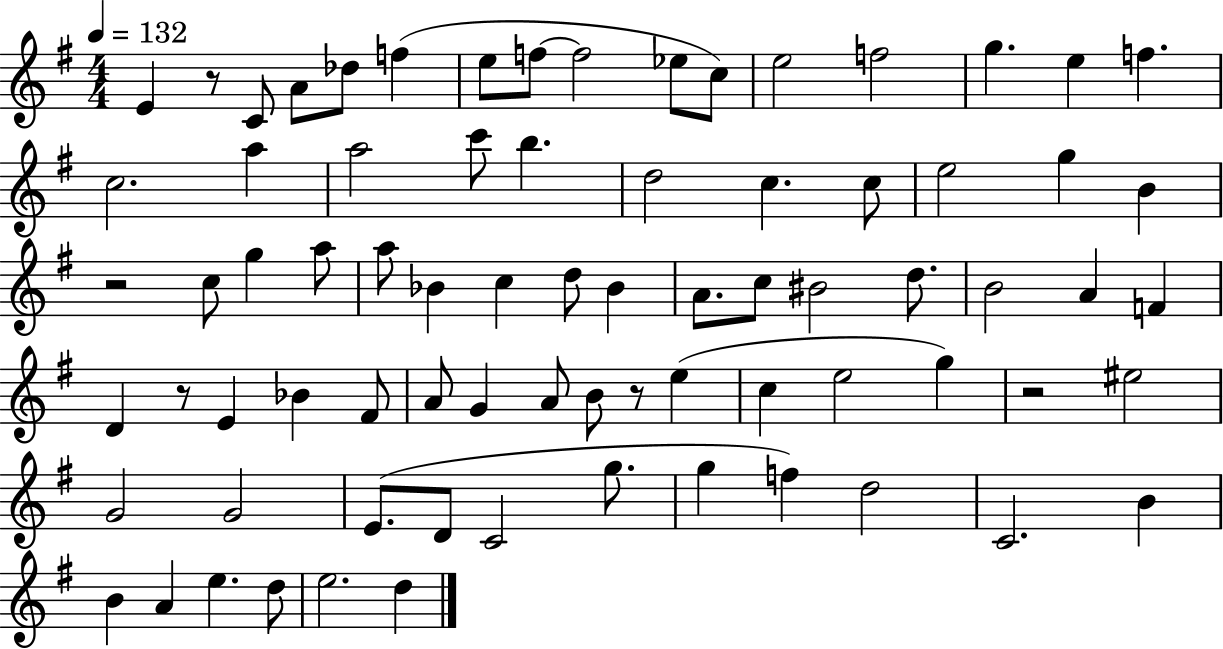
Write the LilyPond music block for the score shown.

{
  \clef treble
  \numericTimeSignature
  \time 4/4
  \key g \major
  \tempo 4 = 132
  e'4 r8 c'8 a'8 des''8 f''4( | e''8 f''8~ f''2 ees''8 c''8) | e''2 f''2 | g''4. e''4 f''4. | \break c''2. a''4 | a''2 c'''8 b''4. | d''2 c''4. c''8 | e''2 g''4 b'4 | \break r2 c''8 g''4 a''8 | a''8 bes'4 c''4 d''8 bes'4 | a'8. c''8 bis'2 d''8. | b'2 a'4 f'4 | \break d'4 r8 e'4 bes'4 fis'8 | a'8 g'4 a'8 b'8 r8 e''4( | c''4 e''2 g''4) | r2 eis''2 | \break g'2 g'2 | e'8.( d'8 c'2 g''8. | g''4 f''4) d''2 | c'2. b'4 | \break b'4 a'4 e''4. d''8 | e''2. d''4 | \bar "|."
}